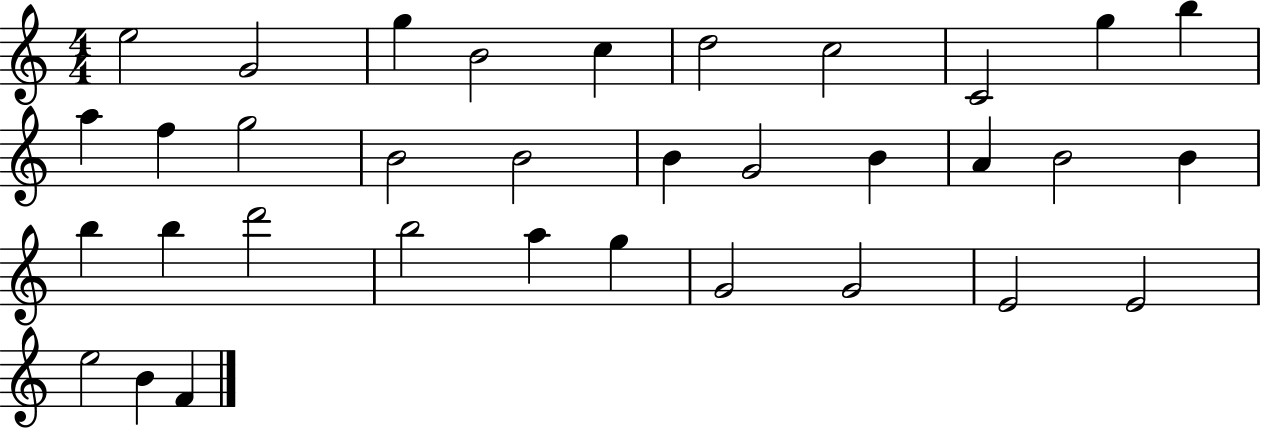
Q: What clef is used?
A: treble